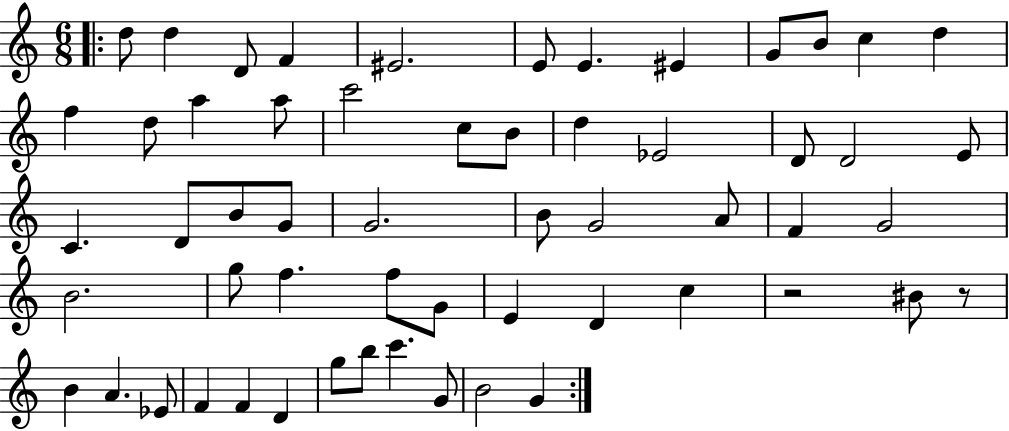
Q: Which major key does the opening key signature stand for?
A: C major